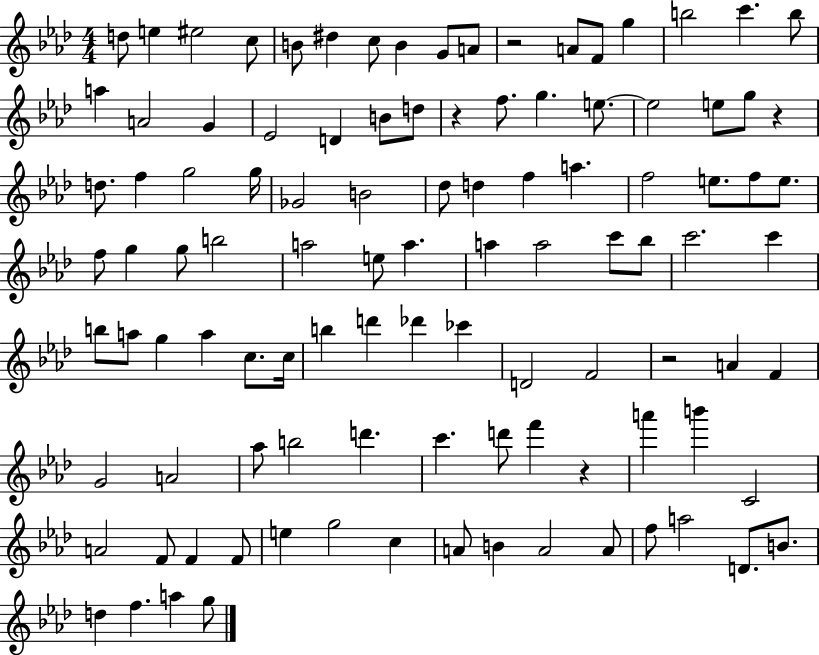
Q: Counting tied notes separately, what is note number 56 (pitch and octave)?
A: C6